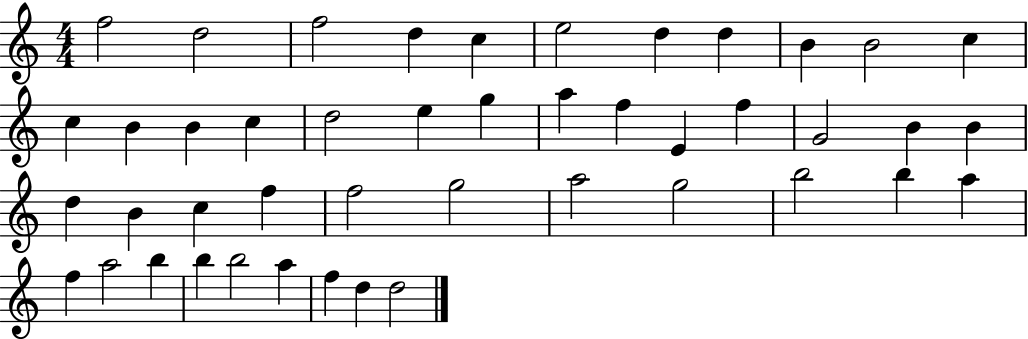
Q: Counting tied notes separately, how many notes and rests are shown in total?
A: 45